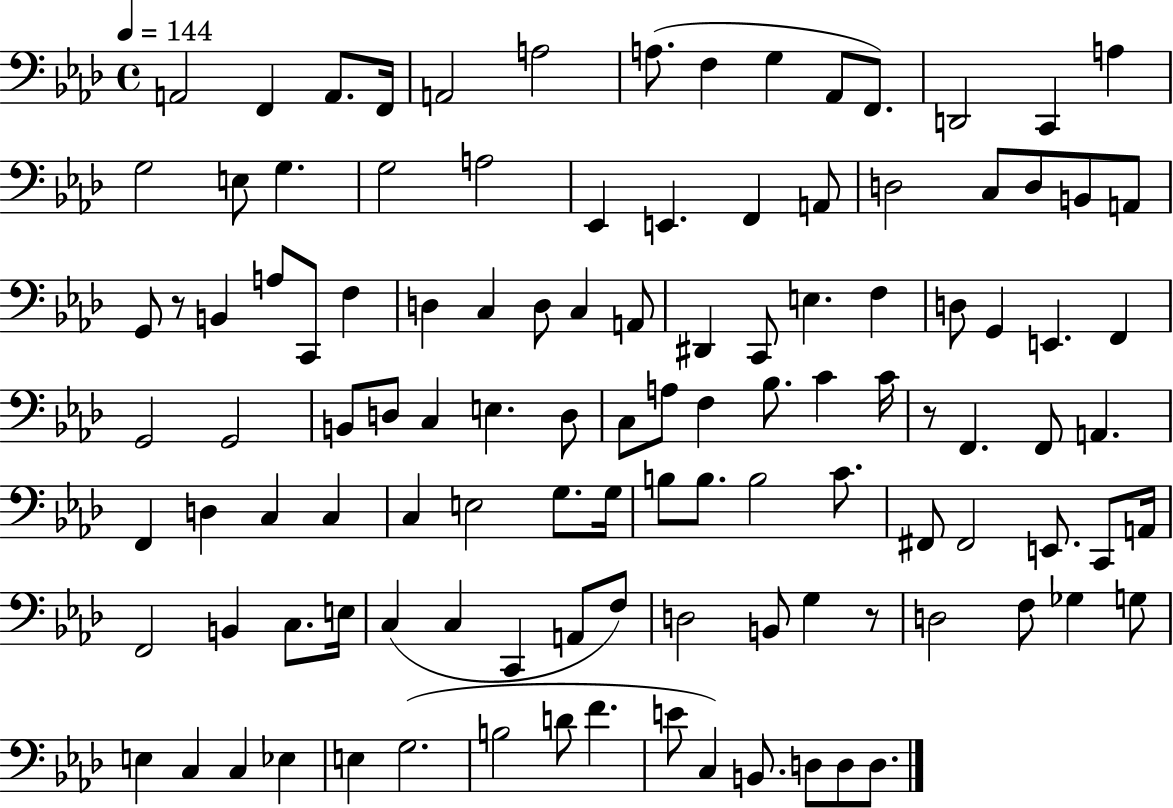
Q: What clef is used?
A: bass